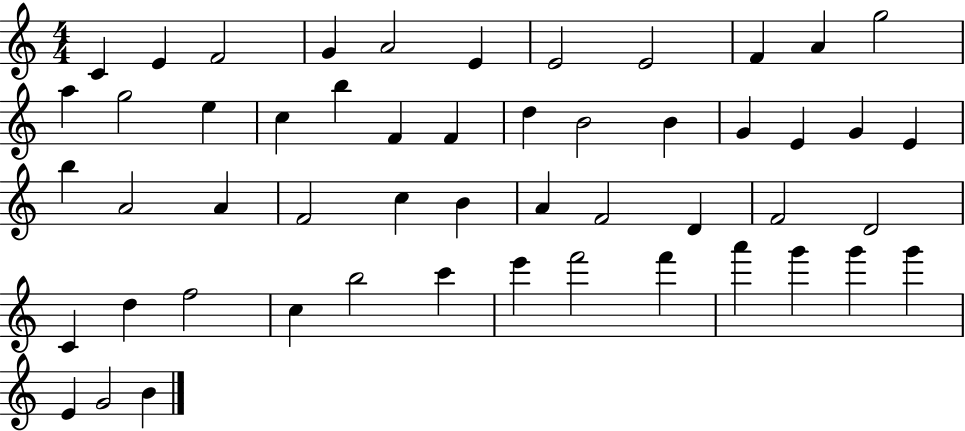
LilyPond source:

{
  \clef treble
  \numericTimeSignature
  \time 4/4
  \key c \major
  c'4 e'4 f'2 | g'4 a'2 e'4 | e'2 e'2 | f'4 a'4 g''2 | \break a''4 g''2 e''4 | c''4 b''4 f'4 f'4 | d''4 b'2 b'4 | g'4 e'4 g'4 e'4 | \break b''4 a'2 a'4 | f'2 c''4 b'4 | a'4 f'2 d'4 | f'2 d'2 | \break c'4 d''4 f''2 | c''4 b''2 c'''4 | e'''4 f'''2 f'''4 | a'''4 g'''4 g'''4 g'''4 | \break e'4 g'2 b'4 | \bar "|."
}